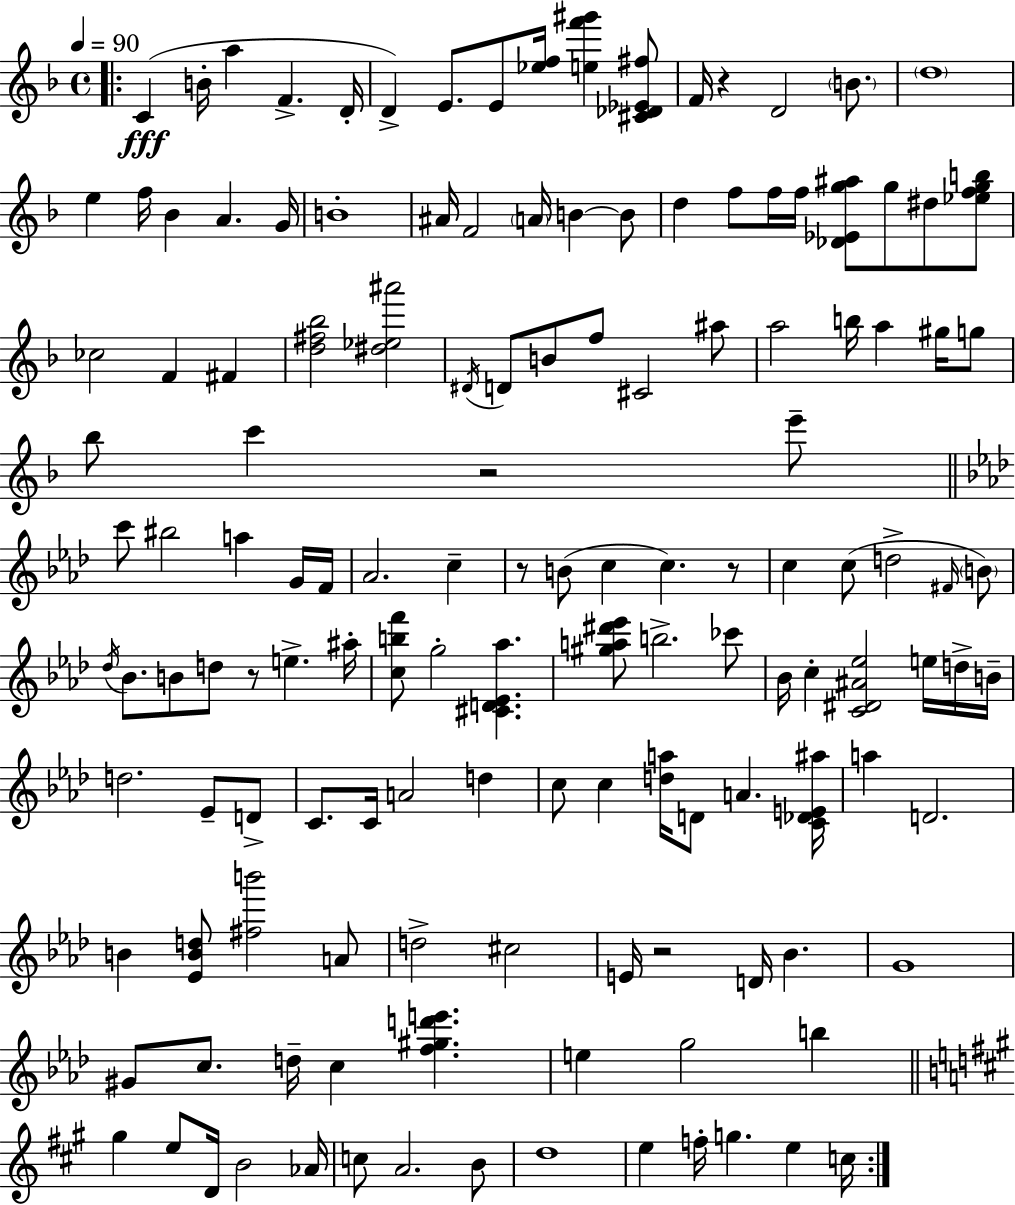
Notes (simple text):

C4/q B4/s A5/q F4/q. D4/s D4/q E4/e. E4/e [Eb5,F5]/s [E5,F6,G#6]/q [C#4,Db4,Eb4,F#5]/e F4/s R/q D4/h B4/e. D5/w E5/q F5/s Bb4/q A4/q. G4/s B4/w A#4/s F4/h A4/s B4/q B4/e D5/q F5/e F5/s F5/s [Db4,Eb4,G5,A#5]/e G5/e D#5/e [Eb5,F5,G5,B5]/e Cb5/h F4/q F#4/q [D5,F#5,Bb5]/h [D#5,Eb5,A#6]/h {D#4/s} D4/e B4/e F5/e C#4/h A#5/e A5/h B5/s A5/q G#5/s G5/e Bb5/e C6/q R/h E6/e C6/e B#5/h A5/q G4/s F4/s Ab4/h. C5/q R/e B4/e C5/q C5/q. R/e C5/q C5/e D5/h {F#4/s} B4/e {Db5/s} Bb4/e. B4/e D5/e R/e E5/q. A#5/s [C5,B5,F6]/e G5/h [C#4,D4,Eb4,Ab5]/q. [G#5,A5,D#6,Eb6]/e B5/h. Cb6/e Bb4/s C5/q [C4,D#4,A#4,Eb5]/h E5/s D5/s B4/s D5/h. Eb4/e D4/e C4/e. C4/s A4/h D5/q C5/e C5/q [D5,A5]/s D4/e A4/q. [C4,Db4,E4,A#5]/s A5/q D4/h. B4/q [Eb4,B4,D5]/e [F#5,B6]/h A4/e D5/h C#5/h E4/s R/h D4/s Bb4/q. G4/w G#4/e C5/e. D5/s C5/q [F5,G#5,D6,E6]/q. E5/q G5/h B5/q G#5/q E5/e D4/s B4/h Ab4/s C5/e A4/h. B4/e D5/w E5/q F5/s G5/q. E5/q C5/s